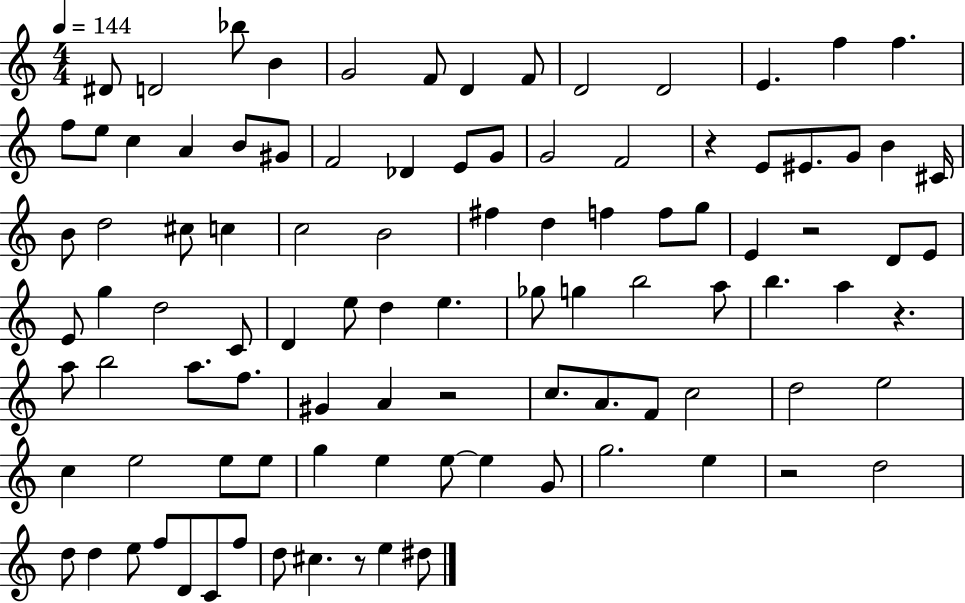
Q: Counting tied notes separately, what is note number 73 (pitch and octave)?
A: E5